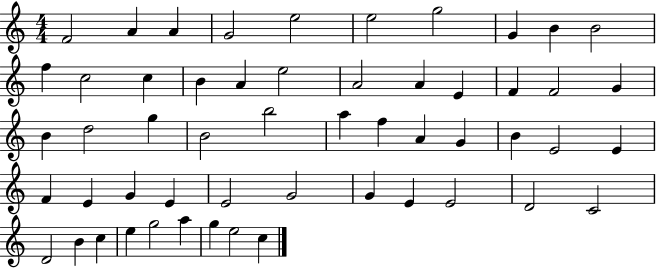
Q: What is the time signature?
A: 4/4